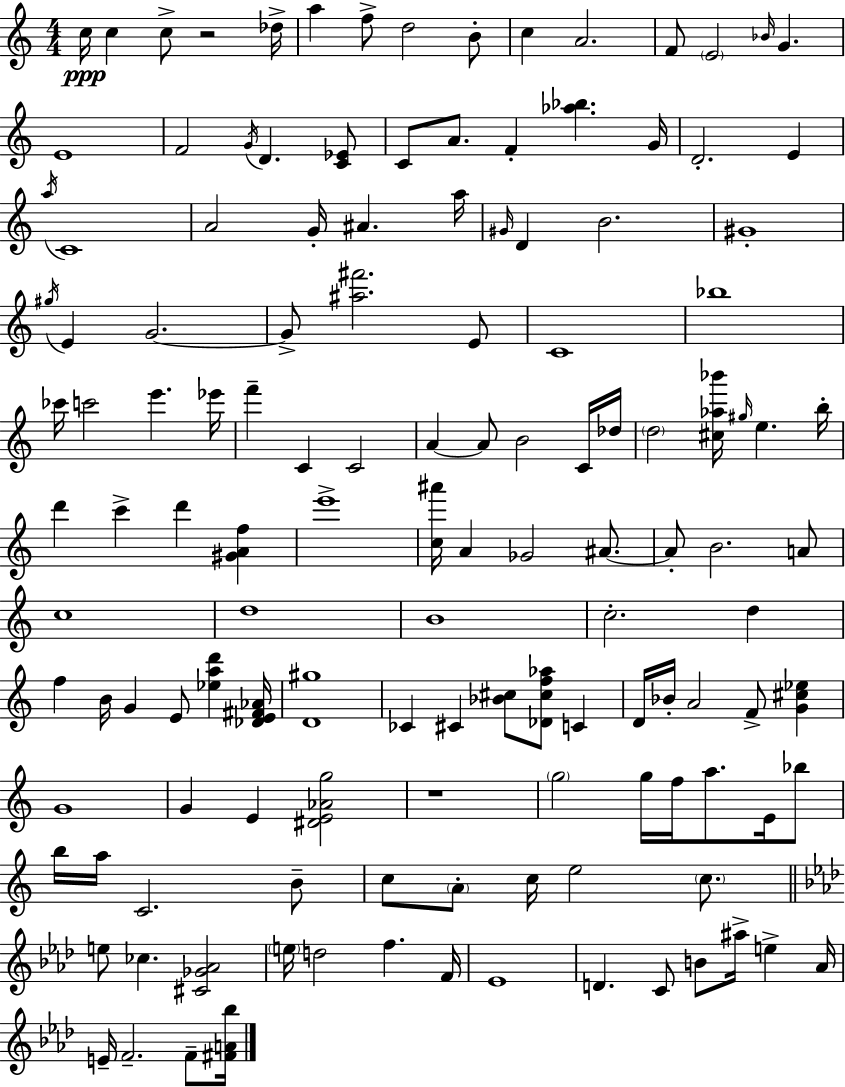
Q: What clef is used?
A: treble